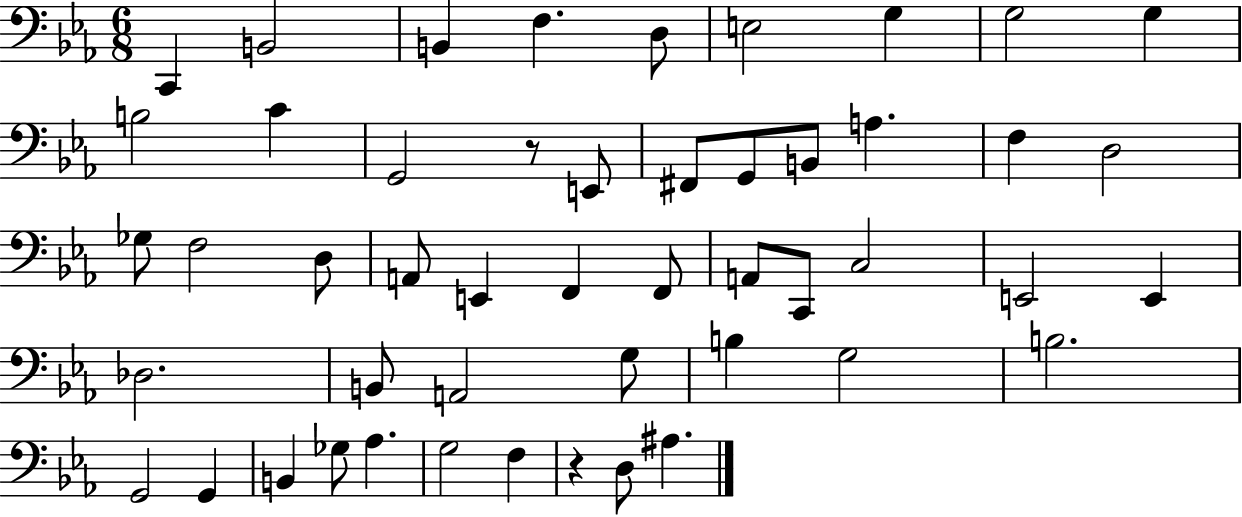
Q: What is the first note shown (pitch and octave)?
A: C2